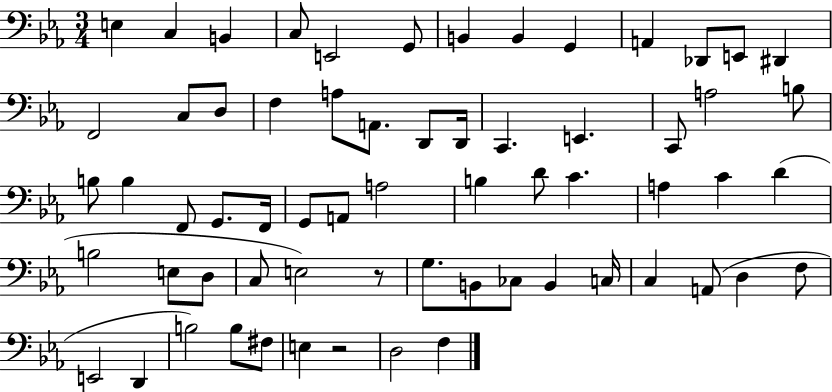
E3/q C3/q B2/q C3/e E2/h G2/e B2/q B2/q G2/q A2/q Db2/e E2/e D#2/q F2/h C3/e D3/e F3/q A3/e A2/e. D2/e D2/s C2/q. E2/q. C2/e A3/h B3/e B3/e B3/q F2/e G2/e. F2/s G2/e A2/e A3/h B3/q D4/e C4/q. A3/q C4/q D4/q B3/h E3/e D3/e C3/e E3/h R/e G3/e. B2/e Cb3/e B2/q C3/s C3/q A2/e D3/q F3/e E2/h D2/q B3/h B3/e F#3/e E3/q R/h D3/h F3/q